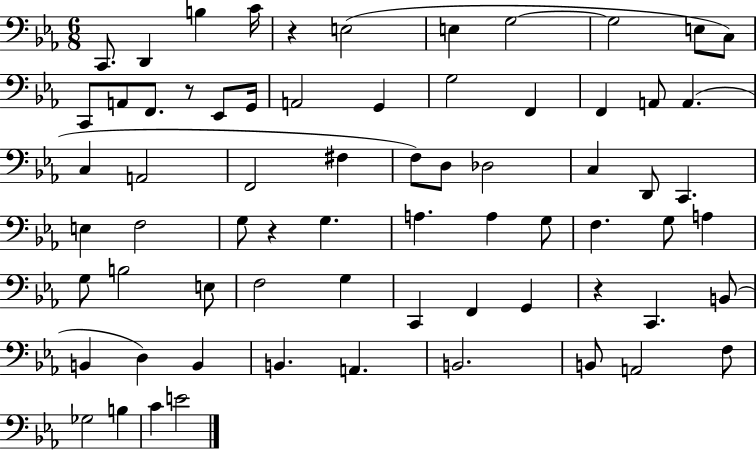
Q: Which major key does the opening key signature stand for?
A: Eb major